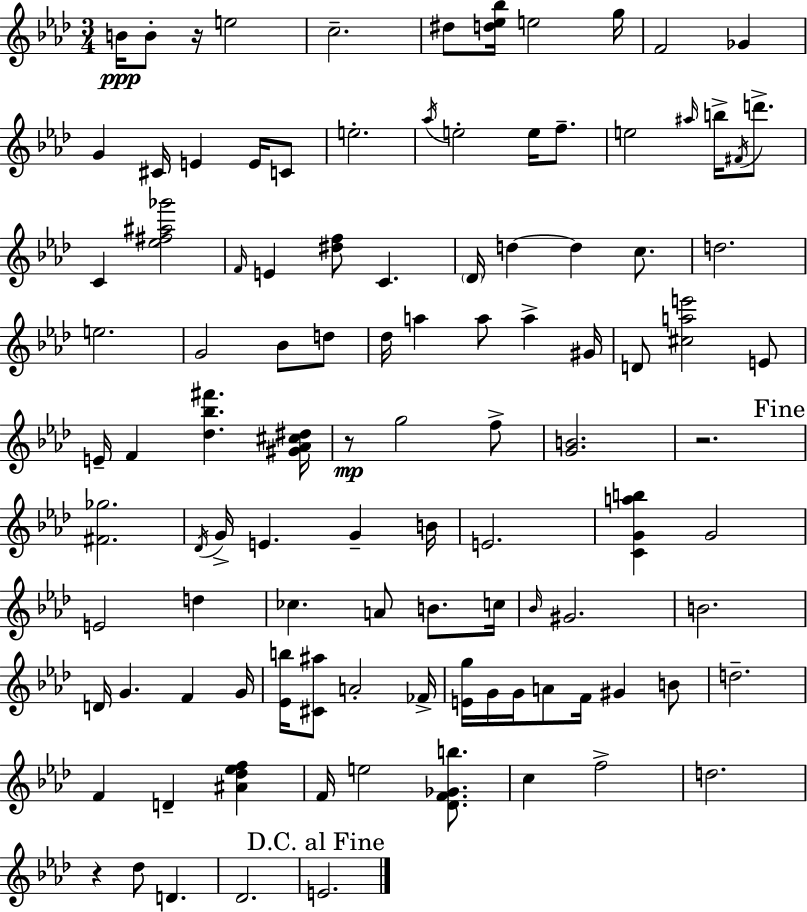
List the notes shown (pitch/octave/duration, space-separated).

B4/s B4/e R/s E5/h C5/h. D#5/e [D5,Eb5,Bb5]/s E5/h G5/s F4/h Gb4/q G4/q C#4/s E4/q E4/s C4/e E5/h. {Ab5/s} E5/h E5/s F5/e. E5/h {A#5/s} B5/s {F#4/s} D6/e. C4/q [Eb5,F#5,A#5,Gb6]/h {F4/s} E4/q [D#5,F5]/e C4/q. Db4/s D5/q D5/q C5/e. D5/h. E5/h. G4/h Bb4/e D5/e Db5/s A5/q A5/e A5/q G#4/s D4/e [C#5,A5,E6]/h E4/e E4/s F4/q [Db5,Bb5,F#6]/q. [G#4,Ab4,C#5,D#5]/s R/e G5/h F5/e [G4,B4]/h. R/h. [F#4,Gb5]/h. {Db4/s} G4/s E4/q. G4/q B4/s E4/h. [C4,G4,A5,B5]/q G4/h E4/h D5/q Cb5/q. A4/e B4/e. C5/s {Bb4/s} G#4/h. B4/h. D4/s G4/q. F4/q G4/s [Eb4,B5]/s [C#4,A#5]/e A4/h Fb4/s [E4,G5]/s G4/s G4/s A4/e F4/s G#4/q B4/e D5/h. F4/q D4/q [A#4,Db5,Eb5,F5]/q F4/s E5/h [Db4,F4,Gb4,B5]/e. C5/q F5/h D5/h. R/q Db5/e D4/q. Db4/h. E4/h.